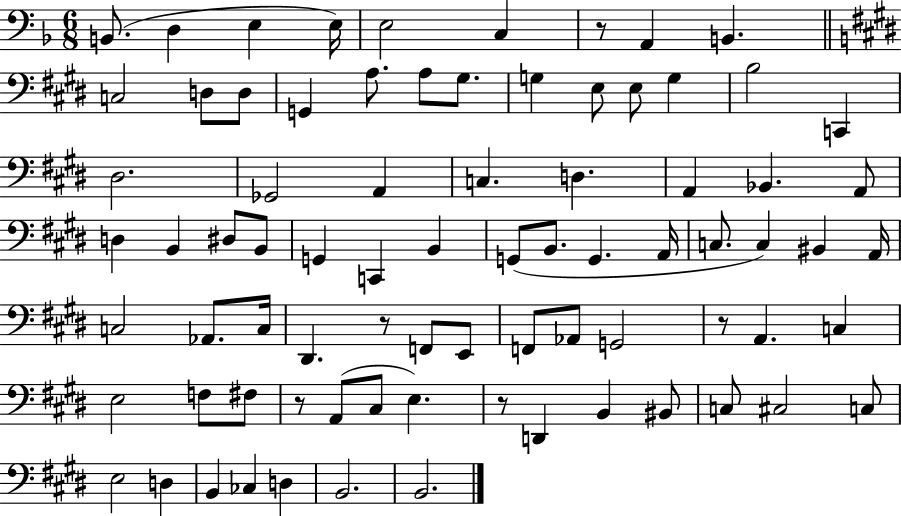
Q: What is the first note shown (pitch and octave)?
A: B2